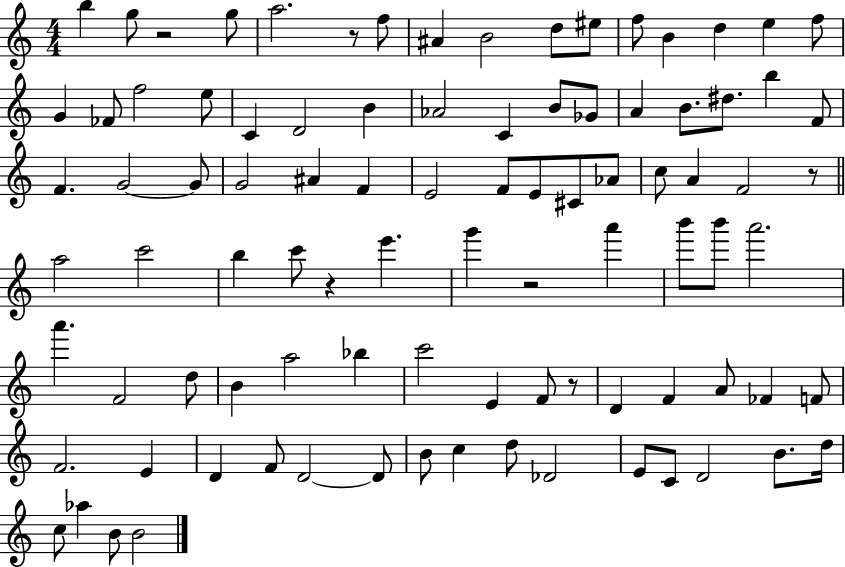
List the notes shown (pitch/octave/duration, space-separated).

B5/q G5/e R/h G5/e A5/h. R/e F5/e A#4/q B4/h D5/e E#5/e F5/e B4/q D5/q E5/q F5/e G4/q Fb4/e F5/h E5/e C4/q D4/h B4/q Ab4/h C4/q B4/e Gb4/e A4/q B4/e. D#5/e. B5/q F4/e F4/q. G4/h G4/e G4/h A#4/q F4/q E4/h F4/e E4/e C#4/e Ab4/e C5/e A4/q F4/h R/e A5/h C6/h B5/q C6/e R/q E6/q. G6/q R/h A6/q B6/e B6/e A6/h. A6/q. F4/h D5/e B4/q A5/h Bb5/q C6/h E4/q F4/e R/e D4/q F4/q A4/e Fb4/q F4/e F4/h. E4/q D4/q F4/e D4/h D4/e B4/e C5/q D5/e Db4/h E4/e C4/e D4/h B4/e. D5/s C5/e Ab5/q B4/e B4/h